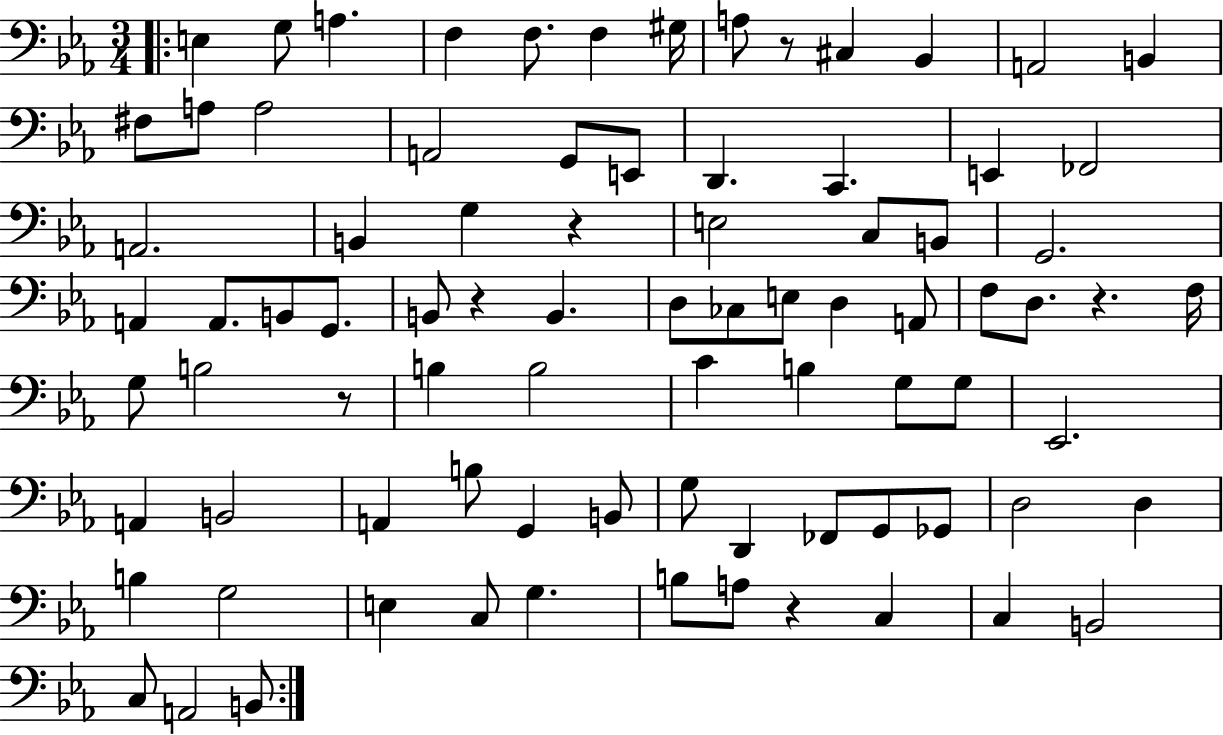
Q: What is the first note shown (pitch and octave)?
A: E3